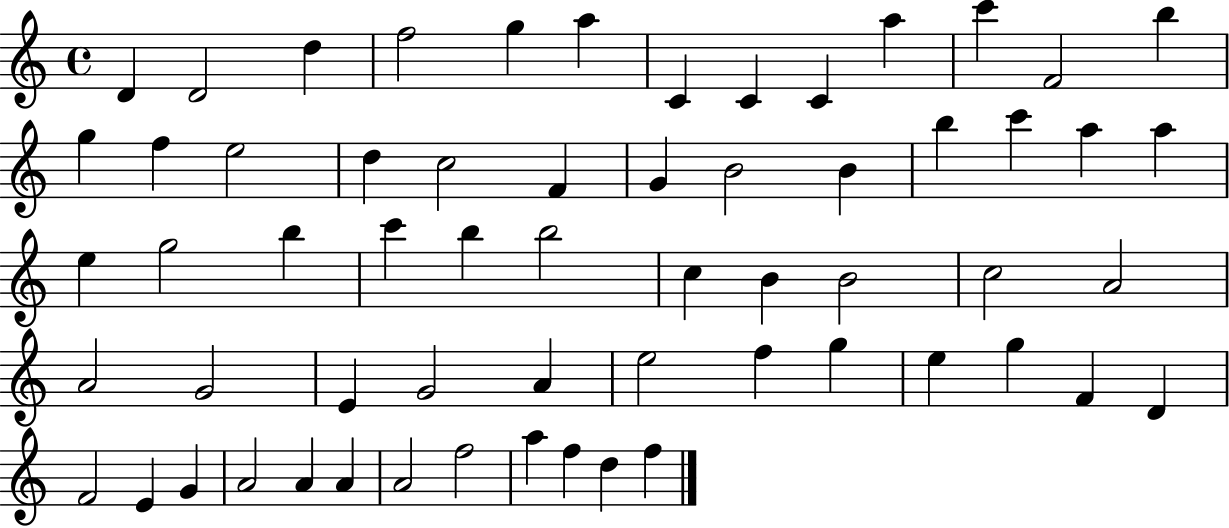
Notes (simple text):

D4/q D4/h D5/q F5/h G5/q A5/q C4/q C4/q C4/q A5/q C6/q F4/h B5/q G5/q F5/q E5/h D5/q C5/h F4/q G4/q B4/h B4/q B5/q C6/q A5/q A5/q E5/q G5/h B5/q C6/q B5/q B5/h C5/q B4/q B4/h C5/h A4/h A4/h G4/h E4/q G4/h A4/q E5/h F5/q G5/q E5/q G5/q F4/q D4/q F4/h E4/q G4/q A4/h A4/q A4/q A4/h F5/h A5/q F5/q D5/q F5/q